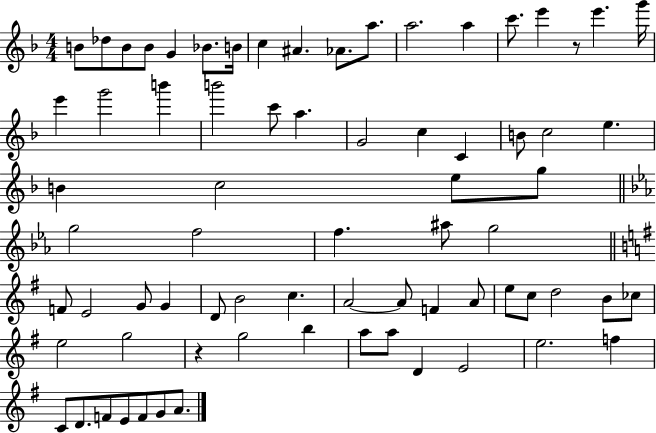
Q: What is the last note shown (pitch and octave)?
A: A4